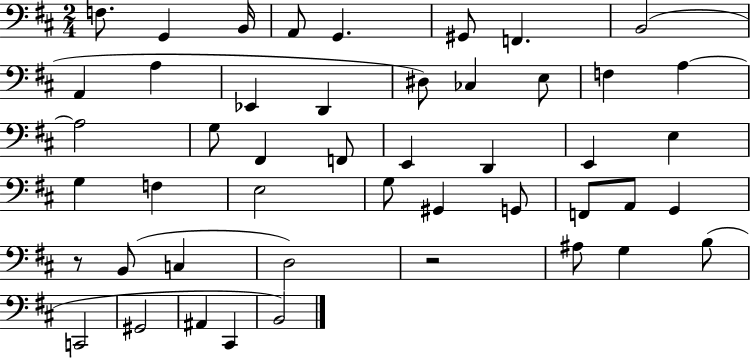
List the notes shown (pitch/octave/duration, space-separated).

F3/e. G2/q B2/s A2/e G2/q. G#2/e F2/q. B2/h A2/q A3/q Eb2/q D2/q D#3/e Cb3/q E3/e F3/q A3/q A3/h G3/e F#2/q F2/e E2/q D2/q E2/q E3/q G3/q F3/q E3/h G3/e G#2/q G2/e F2/e A2/e G2/q R/e B2/e C3/q D3/h R/h A#3/e G3/q B3/e C2/h G#2/h A#2/q C#2/q B2/h